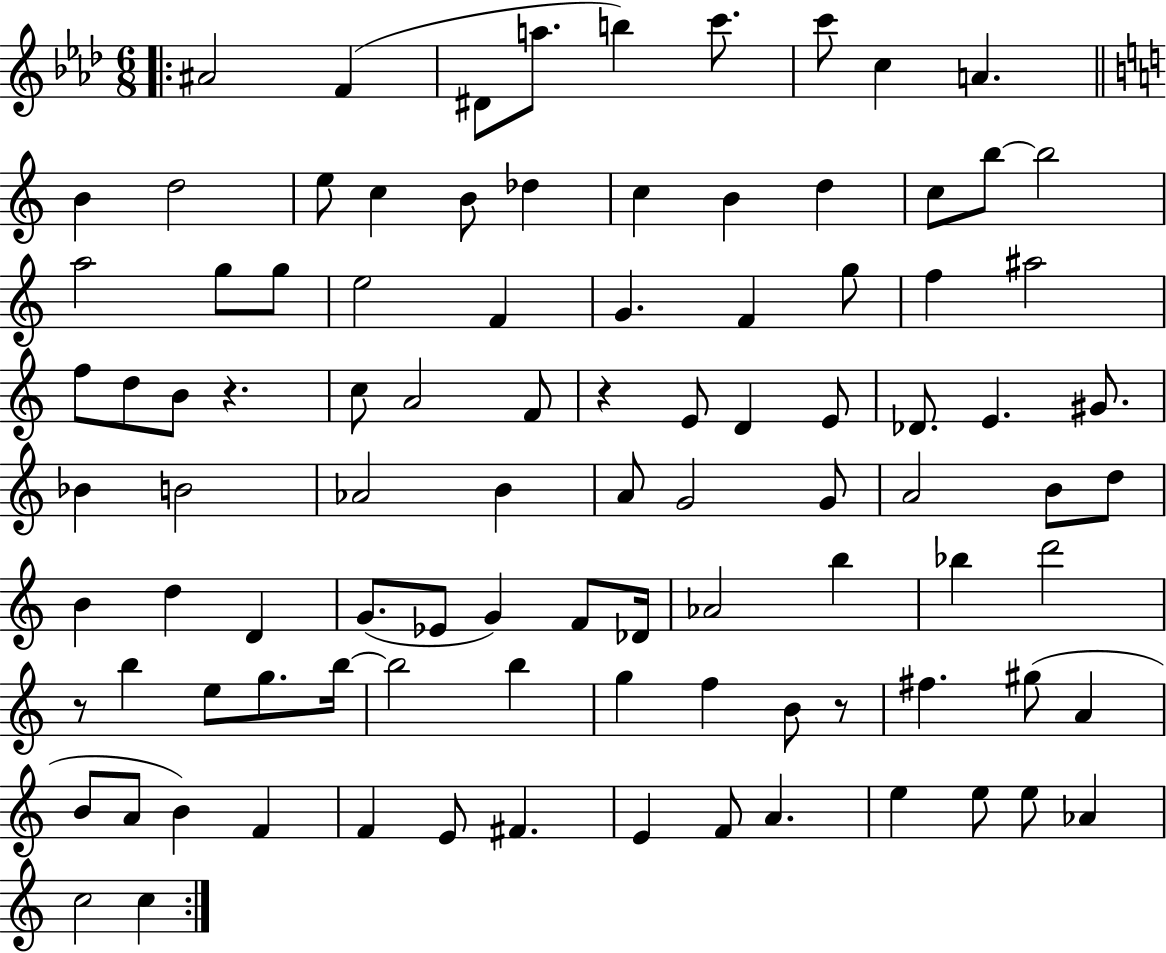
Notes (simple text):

A#4/h F4/q D#4/e A5/e. B5/q C6/e. C6/e C5/q A4/q. B4/q D5/h E5/e C5/q B4/e Db5/q C5/q B4/q D5/q C5/e B5/e B5/h A5/h G5/e G5/e E5/h F4/q G4/q. F4/q G5/e F5/q A#5/h F5/e D5/e B4/e R/q. C5/e A4/h F4/e R/q E4/e D4/q E4/e Db4/e. E4/q. G#4/e. Bb4/q B4/h Ab4/h B4/q A4/e G4/h G4/e A4/h B4/e D5/e B4/q D5/q D4/q G4/e. Eb4/e G4/q F4/e Db4/s Ab4/h B5/q Bb5/q D6/h R/e B5/q E5/e G5/e. B5/s B5/h B5/q G5/q F5/q B4/e R/e F#5/q. G#5/e A4/q B4/e A4/e B4/q F4/q F4/q E4/e F#4/q. E4/q F4/e A4/q. E5/q E5/e E5/e Ab4/q C5/h C5/q